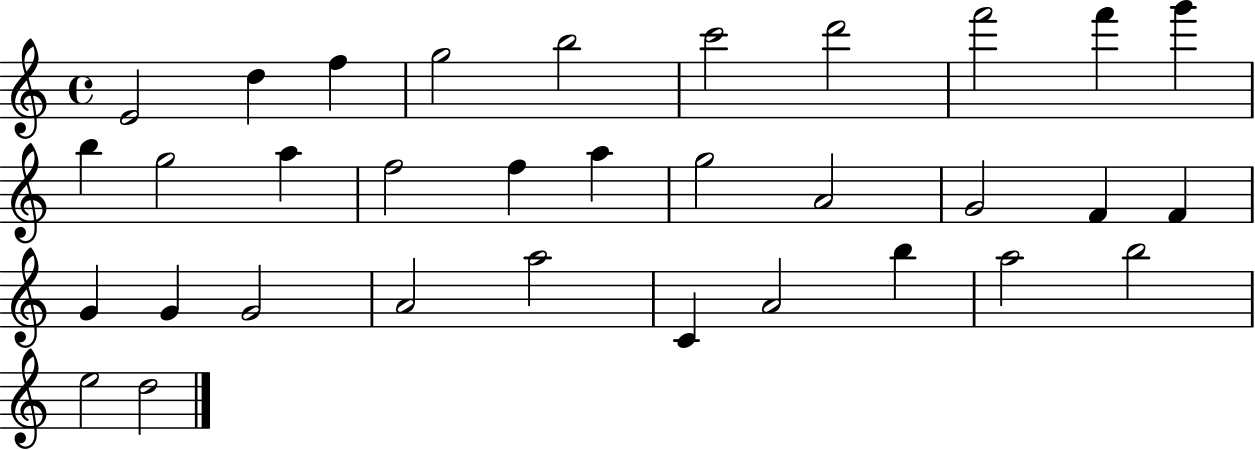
{
  \clef treble
  \time 4/4
  \defaultTimeSignature
  \key c \major
  e'2 d''4 f''4 | g''2 b''2 | c'''2 d'''2 | f'''2 f'''4 g'''4 | \break b''4 g''2 a''4 | f''2 f''4 a''4 | g''2 a'2 | g'2 f'4 f'4 | \break g'4 g'4 g'2 | a'2 a''2 | c'4 a'2 b''4 | a''2 b''2 | \break e''2 d''2 | \bar "|."
}